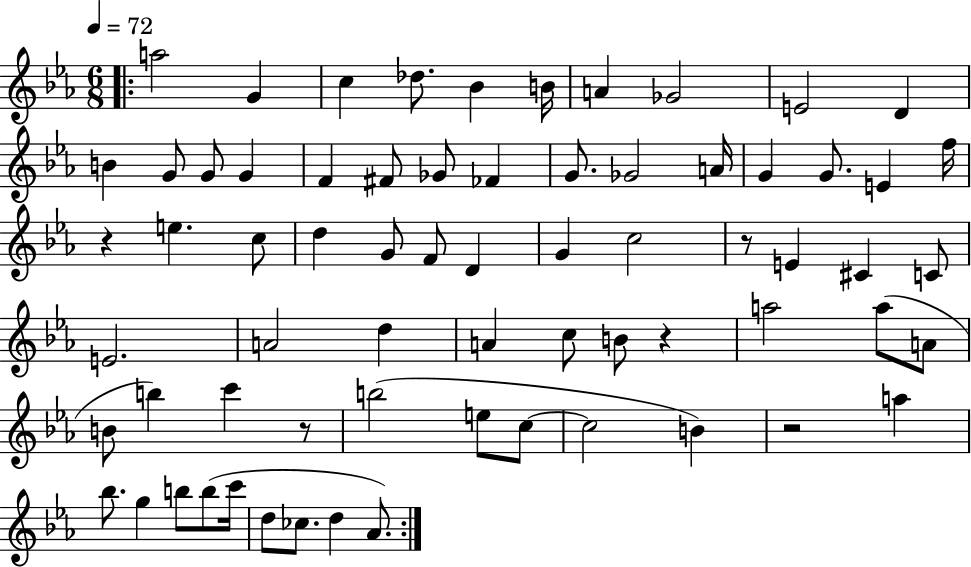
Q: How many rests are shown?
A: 5